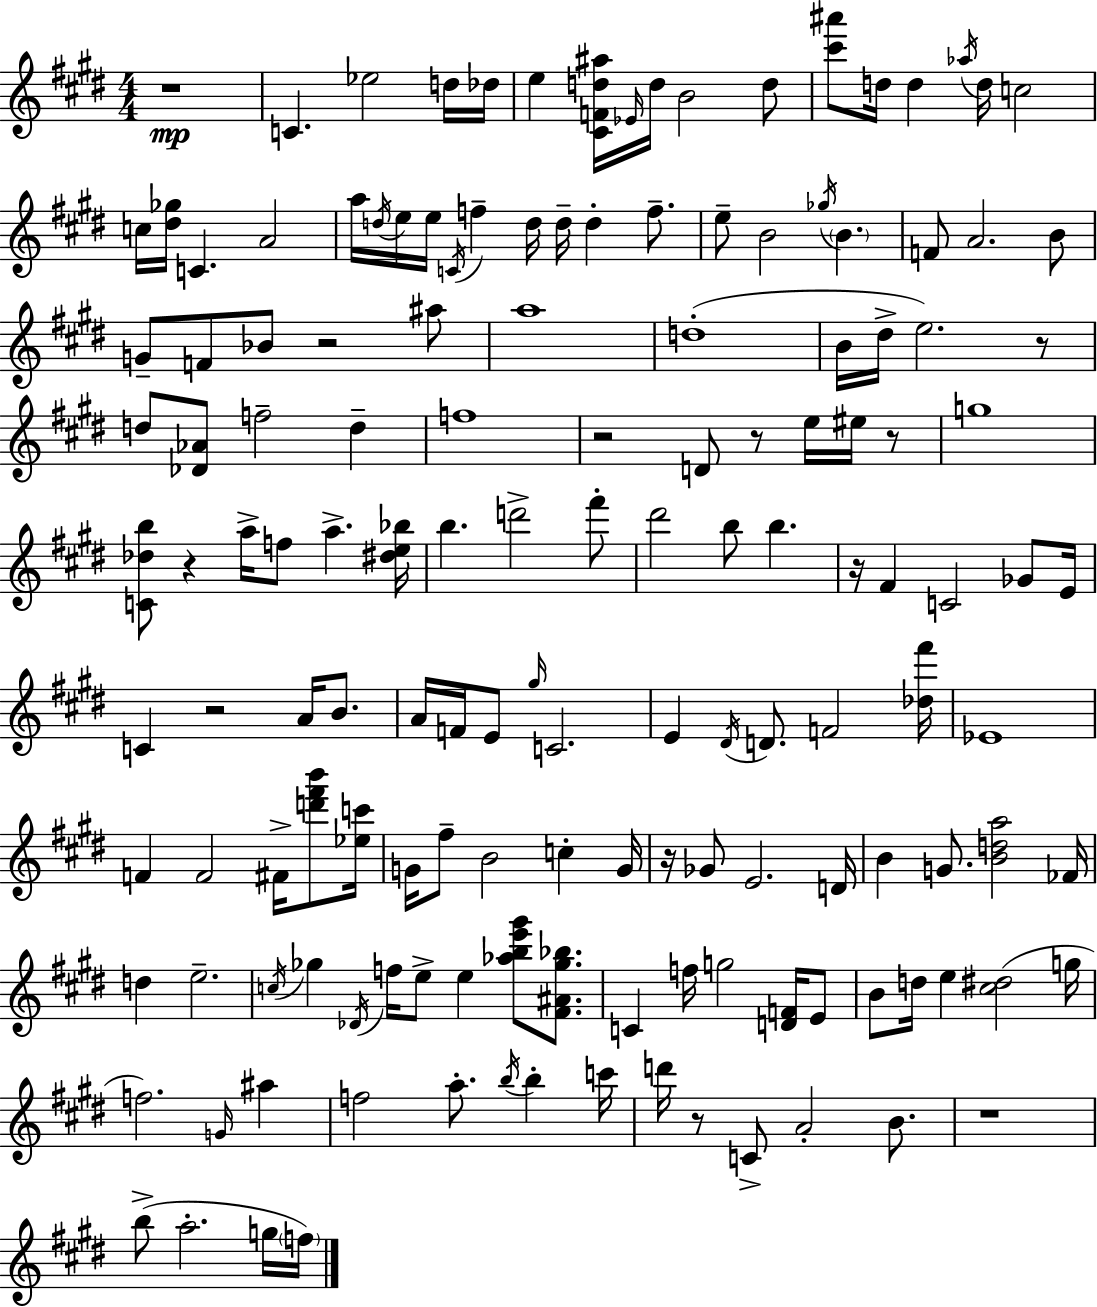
R/w C4/q. Eb5/h D5/s Db5/s E5/q [C#4,F4,D5,A#5]/s {Eb4/s} D5/s B4/h D5/e [C#6,A#6]/e D5/s D5/q {Ab5/s} D5/s C5/h C5/s [D#5,Gb5]/s C4/q. A4/h A5/s {D5/s} E5/s E5/s {C4/s} F5/q D5/s D5/s D5/q F5/e. E5/e B4/h {Gb5/s} B4/q. F4/e A4/h. B4/e G4/e F4/e Bb4/e R/h A#5/e A5/w D5/w B4/s D#5/s E5/h. R/e D5/e [Db4,Ab4]/e F5/h D5/q F5/w R/h D4/e R/e E5/s E#5/s R/e G5/w [C4,Db5,B5]/e R/q A5/s F5/e A5/q. [D#5,E5,Bb5]/s B5/q. D6/h F#6/e D#6/h B5/e B5/q. R/s F#4/q C4/h Gb4/e E4/s C4/q R/h A4/s B4/e. A4/s F4/s E4/e {G#5/s} C4/h. E4/q {D#4/s} D4/e. F4/h [Db5,F#6]/s Eb4/w F4/q F4/h F#4/s [D6,F#6,B6]/e [Eb5,C6]/s G4/s F#5/e B4/h C5/q G4/s R/s Gb4/e E4/h. D4/s B4/q G4/e. [B4,D5,A5]/h Fb4/s D5/q E5/h. {C5/s} Gb5/q {Db4/s} F5/s E5/e E5/q [Ab5,B5,E6,G#6]/e [F#4,A#4,Gb5,Bb5]/e. C4/q F5/s G5/h [D4,F4]/s E4/e B4/e D5/s E5/q [C#5,D#5]/h G5/s F5/h. {G4/s} A#5/q F5/h A5/e. {B5/s} B5/q C6/s D6/s R/e C4/e A4/h B4/e. R/w B5/e A5/h. G5/s F5/s